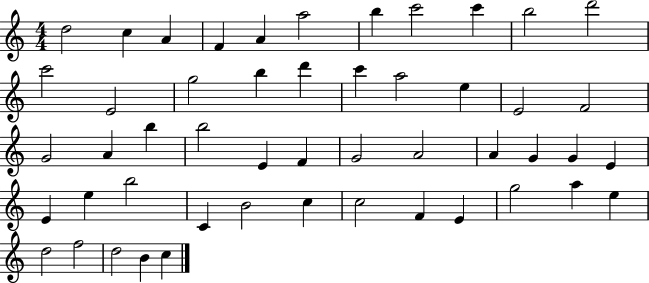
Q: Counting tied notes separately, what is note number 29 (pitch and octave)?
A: A4